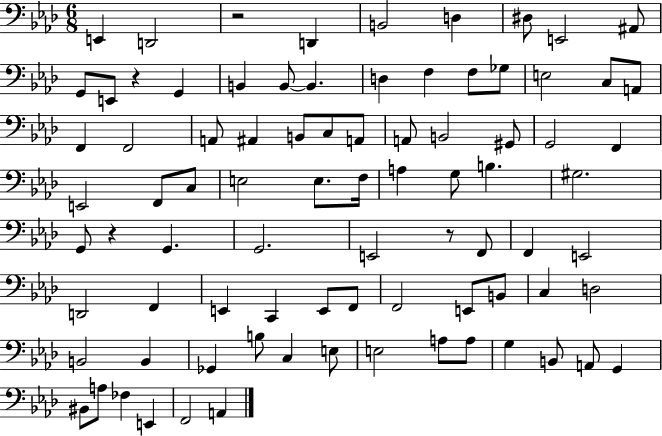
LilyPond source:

{
  \clef bass
  \numericTimeSignature
  \time 6/8
  \key aes \major
  e,4 d,2 | r2 d,4 | b,2 d4 | dis8 e,2 ais,8 | \break g,8 e,8 r4 g,4 | b,4 b,8~ b,4. | d4 f4 f8 ges8 | e2 c8 a,8 | \break f,4 f,2 | a,8 ais,4 b,8 c8 a,8 | a,8 b,2 gis,8 | g,2 f,4 | \break e,2 f,8 c8 | e2 e8. f16 | a4 g8 b4. | gis2. | \break g,8 r4 g,4. | g,2. | e,2 r8 f,8 | f,4 e,2 | \break d,2 f,4 | e,4 c,4 e,8 f,8 | f,2 e,8 b,8 | c4 d2 | \break b,2 b,4 | ges,4 b8 c4 e8 | e2 a8 a8 | g4 b,8 a,8 g,4 | \break bis,8 a8 fes4 e,4 | f,2 a,4 | \bar "|."
}